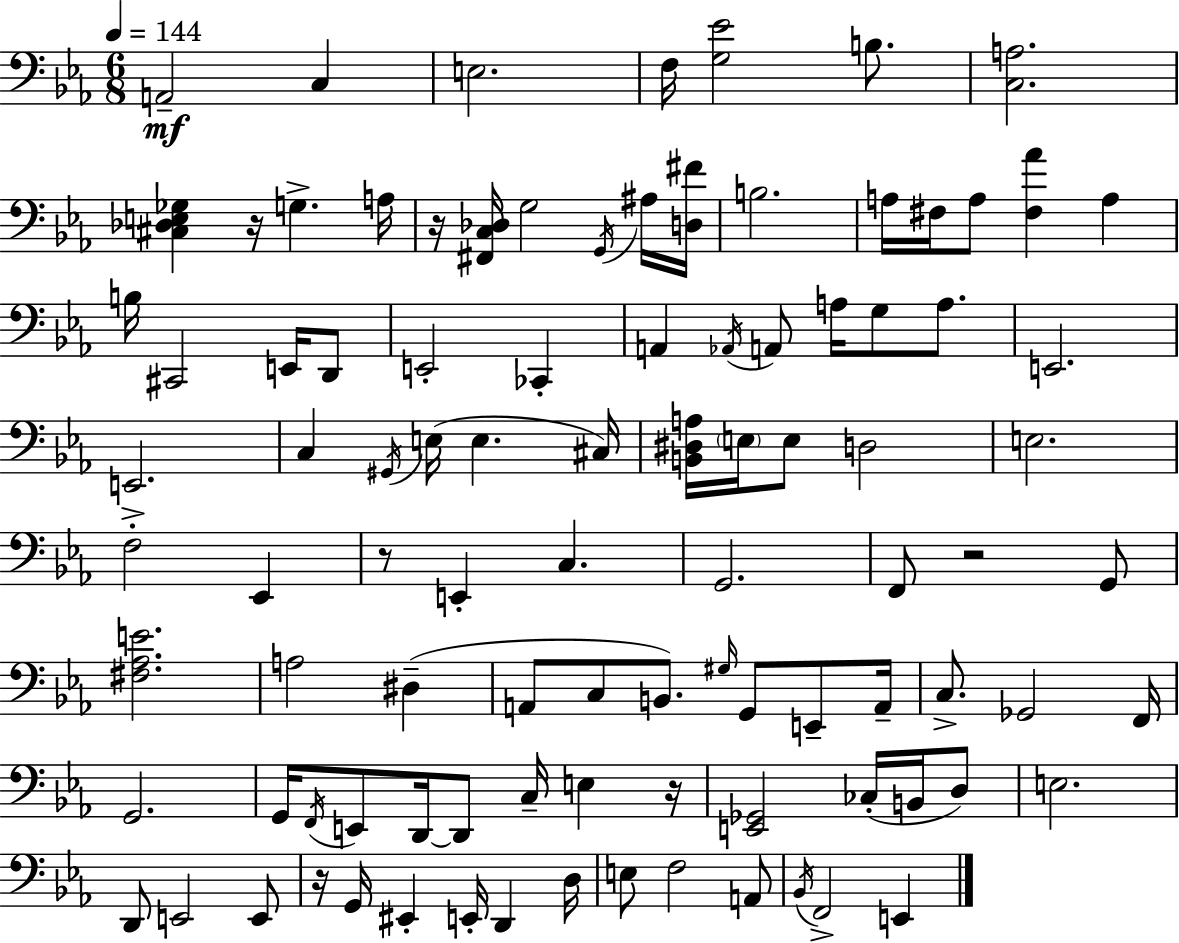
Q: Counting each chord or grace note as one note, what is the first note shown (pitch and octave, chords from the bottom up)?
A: A2